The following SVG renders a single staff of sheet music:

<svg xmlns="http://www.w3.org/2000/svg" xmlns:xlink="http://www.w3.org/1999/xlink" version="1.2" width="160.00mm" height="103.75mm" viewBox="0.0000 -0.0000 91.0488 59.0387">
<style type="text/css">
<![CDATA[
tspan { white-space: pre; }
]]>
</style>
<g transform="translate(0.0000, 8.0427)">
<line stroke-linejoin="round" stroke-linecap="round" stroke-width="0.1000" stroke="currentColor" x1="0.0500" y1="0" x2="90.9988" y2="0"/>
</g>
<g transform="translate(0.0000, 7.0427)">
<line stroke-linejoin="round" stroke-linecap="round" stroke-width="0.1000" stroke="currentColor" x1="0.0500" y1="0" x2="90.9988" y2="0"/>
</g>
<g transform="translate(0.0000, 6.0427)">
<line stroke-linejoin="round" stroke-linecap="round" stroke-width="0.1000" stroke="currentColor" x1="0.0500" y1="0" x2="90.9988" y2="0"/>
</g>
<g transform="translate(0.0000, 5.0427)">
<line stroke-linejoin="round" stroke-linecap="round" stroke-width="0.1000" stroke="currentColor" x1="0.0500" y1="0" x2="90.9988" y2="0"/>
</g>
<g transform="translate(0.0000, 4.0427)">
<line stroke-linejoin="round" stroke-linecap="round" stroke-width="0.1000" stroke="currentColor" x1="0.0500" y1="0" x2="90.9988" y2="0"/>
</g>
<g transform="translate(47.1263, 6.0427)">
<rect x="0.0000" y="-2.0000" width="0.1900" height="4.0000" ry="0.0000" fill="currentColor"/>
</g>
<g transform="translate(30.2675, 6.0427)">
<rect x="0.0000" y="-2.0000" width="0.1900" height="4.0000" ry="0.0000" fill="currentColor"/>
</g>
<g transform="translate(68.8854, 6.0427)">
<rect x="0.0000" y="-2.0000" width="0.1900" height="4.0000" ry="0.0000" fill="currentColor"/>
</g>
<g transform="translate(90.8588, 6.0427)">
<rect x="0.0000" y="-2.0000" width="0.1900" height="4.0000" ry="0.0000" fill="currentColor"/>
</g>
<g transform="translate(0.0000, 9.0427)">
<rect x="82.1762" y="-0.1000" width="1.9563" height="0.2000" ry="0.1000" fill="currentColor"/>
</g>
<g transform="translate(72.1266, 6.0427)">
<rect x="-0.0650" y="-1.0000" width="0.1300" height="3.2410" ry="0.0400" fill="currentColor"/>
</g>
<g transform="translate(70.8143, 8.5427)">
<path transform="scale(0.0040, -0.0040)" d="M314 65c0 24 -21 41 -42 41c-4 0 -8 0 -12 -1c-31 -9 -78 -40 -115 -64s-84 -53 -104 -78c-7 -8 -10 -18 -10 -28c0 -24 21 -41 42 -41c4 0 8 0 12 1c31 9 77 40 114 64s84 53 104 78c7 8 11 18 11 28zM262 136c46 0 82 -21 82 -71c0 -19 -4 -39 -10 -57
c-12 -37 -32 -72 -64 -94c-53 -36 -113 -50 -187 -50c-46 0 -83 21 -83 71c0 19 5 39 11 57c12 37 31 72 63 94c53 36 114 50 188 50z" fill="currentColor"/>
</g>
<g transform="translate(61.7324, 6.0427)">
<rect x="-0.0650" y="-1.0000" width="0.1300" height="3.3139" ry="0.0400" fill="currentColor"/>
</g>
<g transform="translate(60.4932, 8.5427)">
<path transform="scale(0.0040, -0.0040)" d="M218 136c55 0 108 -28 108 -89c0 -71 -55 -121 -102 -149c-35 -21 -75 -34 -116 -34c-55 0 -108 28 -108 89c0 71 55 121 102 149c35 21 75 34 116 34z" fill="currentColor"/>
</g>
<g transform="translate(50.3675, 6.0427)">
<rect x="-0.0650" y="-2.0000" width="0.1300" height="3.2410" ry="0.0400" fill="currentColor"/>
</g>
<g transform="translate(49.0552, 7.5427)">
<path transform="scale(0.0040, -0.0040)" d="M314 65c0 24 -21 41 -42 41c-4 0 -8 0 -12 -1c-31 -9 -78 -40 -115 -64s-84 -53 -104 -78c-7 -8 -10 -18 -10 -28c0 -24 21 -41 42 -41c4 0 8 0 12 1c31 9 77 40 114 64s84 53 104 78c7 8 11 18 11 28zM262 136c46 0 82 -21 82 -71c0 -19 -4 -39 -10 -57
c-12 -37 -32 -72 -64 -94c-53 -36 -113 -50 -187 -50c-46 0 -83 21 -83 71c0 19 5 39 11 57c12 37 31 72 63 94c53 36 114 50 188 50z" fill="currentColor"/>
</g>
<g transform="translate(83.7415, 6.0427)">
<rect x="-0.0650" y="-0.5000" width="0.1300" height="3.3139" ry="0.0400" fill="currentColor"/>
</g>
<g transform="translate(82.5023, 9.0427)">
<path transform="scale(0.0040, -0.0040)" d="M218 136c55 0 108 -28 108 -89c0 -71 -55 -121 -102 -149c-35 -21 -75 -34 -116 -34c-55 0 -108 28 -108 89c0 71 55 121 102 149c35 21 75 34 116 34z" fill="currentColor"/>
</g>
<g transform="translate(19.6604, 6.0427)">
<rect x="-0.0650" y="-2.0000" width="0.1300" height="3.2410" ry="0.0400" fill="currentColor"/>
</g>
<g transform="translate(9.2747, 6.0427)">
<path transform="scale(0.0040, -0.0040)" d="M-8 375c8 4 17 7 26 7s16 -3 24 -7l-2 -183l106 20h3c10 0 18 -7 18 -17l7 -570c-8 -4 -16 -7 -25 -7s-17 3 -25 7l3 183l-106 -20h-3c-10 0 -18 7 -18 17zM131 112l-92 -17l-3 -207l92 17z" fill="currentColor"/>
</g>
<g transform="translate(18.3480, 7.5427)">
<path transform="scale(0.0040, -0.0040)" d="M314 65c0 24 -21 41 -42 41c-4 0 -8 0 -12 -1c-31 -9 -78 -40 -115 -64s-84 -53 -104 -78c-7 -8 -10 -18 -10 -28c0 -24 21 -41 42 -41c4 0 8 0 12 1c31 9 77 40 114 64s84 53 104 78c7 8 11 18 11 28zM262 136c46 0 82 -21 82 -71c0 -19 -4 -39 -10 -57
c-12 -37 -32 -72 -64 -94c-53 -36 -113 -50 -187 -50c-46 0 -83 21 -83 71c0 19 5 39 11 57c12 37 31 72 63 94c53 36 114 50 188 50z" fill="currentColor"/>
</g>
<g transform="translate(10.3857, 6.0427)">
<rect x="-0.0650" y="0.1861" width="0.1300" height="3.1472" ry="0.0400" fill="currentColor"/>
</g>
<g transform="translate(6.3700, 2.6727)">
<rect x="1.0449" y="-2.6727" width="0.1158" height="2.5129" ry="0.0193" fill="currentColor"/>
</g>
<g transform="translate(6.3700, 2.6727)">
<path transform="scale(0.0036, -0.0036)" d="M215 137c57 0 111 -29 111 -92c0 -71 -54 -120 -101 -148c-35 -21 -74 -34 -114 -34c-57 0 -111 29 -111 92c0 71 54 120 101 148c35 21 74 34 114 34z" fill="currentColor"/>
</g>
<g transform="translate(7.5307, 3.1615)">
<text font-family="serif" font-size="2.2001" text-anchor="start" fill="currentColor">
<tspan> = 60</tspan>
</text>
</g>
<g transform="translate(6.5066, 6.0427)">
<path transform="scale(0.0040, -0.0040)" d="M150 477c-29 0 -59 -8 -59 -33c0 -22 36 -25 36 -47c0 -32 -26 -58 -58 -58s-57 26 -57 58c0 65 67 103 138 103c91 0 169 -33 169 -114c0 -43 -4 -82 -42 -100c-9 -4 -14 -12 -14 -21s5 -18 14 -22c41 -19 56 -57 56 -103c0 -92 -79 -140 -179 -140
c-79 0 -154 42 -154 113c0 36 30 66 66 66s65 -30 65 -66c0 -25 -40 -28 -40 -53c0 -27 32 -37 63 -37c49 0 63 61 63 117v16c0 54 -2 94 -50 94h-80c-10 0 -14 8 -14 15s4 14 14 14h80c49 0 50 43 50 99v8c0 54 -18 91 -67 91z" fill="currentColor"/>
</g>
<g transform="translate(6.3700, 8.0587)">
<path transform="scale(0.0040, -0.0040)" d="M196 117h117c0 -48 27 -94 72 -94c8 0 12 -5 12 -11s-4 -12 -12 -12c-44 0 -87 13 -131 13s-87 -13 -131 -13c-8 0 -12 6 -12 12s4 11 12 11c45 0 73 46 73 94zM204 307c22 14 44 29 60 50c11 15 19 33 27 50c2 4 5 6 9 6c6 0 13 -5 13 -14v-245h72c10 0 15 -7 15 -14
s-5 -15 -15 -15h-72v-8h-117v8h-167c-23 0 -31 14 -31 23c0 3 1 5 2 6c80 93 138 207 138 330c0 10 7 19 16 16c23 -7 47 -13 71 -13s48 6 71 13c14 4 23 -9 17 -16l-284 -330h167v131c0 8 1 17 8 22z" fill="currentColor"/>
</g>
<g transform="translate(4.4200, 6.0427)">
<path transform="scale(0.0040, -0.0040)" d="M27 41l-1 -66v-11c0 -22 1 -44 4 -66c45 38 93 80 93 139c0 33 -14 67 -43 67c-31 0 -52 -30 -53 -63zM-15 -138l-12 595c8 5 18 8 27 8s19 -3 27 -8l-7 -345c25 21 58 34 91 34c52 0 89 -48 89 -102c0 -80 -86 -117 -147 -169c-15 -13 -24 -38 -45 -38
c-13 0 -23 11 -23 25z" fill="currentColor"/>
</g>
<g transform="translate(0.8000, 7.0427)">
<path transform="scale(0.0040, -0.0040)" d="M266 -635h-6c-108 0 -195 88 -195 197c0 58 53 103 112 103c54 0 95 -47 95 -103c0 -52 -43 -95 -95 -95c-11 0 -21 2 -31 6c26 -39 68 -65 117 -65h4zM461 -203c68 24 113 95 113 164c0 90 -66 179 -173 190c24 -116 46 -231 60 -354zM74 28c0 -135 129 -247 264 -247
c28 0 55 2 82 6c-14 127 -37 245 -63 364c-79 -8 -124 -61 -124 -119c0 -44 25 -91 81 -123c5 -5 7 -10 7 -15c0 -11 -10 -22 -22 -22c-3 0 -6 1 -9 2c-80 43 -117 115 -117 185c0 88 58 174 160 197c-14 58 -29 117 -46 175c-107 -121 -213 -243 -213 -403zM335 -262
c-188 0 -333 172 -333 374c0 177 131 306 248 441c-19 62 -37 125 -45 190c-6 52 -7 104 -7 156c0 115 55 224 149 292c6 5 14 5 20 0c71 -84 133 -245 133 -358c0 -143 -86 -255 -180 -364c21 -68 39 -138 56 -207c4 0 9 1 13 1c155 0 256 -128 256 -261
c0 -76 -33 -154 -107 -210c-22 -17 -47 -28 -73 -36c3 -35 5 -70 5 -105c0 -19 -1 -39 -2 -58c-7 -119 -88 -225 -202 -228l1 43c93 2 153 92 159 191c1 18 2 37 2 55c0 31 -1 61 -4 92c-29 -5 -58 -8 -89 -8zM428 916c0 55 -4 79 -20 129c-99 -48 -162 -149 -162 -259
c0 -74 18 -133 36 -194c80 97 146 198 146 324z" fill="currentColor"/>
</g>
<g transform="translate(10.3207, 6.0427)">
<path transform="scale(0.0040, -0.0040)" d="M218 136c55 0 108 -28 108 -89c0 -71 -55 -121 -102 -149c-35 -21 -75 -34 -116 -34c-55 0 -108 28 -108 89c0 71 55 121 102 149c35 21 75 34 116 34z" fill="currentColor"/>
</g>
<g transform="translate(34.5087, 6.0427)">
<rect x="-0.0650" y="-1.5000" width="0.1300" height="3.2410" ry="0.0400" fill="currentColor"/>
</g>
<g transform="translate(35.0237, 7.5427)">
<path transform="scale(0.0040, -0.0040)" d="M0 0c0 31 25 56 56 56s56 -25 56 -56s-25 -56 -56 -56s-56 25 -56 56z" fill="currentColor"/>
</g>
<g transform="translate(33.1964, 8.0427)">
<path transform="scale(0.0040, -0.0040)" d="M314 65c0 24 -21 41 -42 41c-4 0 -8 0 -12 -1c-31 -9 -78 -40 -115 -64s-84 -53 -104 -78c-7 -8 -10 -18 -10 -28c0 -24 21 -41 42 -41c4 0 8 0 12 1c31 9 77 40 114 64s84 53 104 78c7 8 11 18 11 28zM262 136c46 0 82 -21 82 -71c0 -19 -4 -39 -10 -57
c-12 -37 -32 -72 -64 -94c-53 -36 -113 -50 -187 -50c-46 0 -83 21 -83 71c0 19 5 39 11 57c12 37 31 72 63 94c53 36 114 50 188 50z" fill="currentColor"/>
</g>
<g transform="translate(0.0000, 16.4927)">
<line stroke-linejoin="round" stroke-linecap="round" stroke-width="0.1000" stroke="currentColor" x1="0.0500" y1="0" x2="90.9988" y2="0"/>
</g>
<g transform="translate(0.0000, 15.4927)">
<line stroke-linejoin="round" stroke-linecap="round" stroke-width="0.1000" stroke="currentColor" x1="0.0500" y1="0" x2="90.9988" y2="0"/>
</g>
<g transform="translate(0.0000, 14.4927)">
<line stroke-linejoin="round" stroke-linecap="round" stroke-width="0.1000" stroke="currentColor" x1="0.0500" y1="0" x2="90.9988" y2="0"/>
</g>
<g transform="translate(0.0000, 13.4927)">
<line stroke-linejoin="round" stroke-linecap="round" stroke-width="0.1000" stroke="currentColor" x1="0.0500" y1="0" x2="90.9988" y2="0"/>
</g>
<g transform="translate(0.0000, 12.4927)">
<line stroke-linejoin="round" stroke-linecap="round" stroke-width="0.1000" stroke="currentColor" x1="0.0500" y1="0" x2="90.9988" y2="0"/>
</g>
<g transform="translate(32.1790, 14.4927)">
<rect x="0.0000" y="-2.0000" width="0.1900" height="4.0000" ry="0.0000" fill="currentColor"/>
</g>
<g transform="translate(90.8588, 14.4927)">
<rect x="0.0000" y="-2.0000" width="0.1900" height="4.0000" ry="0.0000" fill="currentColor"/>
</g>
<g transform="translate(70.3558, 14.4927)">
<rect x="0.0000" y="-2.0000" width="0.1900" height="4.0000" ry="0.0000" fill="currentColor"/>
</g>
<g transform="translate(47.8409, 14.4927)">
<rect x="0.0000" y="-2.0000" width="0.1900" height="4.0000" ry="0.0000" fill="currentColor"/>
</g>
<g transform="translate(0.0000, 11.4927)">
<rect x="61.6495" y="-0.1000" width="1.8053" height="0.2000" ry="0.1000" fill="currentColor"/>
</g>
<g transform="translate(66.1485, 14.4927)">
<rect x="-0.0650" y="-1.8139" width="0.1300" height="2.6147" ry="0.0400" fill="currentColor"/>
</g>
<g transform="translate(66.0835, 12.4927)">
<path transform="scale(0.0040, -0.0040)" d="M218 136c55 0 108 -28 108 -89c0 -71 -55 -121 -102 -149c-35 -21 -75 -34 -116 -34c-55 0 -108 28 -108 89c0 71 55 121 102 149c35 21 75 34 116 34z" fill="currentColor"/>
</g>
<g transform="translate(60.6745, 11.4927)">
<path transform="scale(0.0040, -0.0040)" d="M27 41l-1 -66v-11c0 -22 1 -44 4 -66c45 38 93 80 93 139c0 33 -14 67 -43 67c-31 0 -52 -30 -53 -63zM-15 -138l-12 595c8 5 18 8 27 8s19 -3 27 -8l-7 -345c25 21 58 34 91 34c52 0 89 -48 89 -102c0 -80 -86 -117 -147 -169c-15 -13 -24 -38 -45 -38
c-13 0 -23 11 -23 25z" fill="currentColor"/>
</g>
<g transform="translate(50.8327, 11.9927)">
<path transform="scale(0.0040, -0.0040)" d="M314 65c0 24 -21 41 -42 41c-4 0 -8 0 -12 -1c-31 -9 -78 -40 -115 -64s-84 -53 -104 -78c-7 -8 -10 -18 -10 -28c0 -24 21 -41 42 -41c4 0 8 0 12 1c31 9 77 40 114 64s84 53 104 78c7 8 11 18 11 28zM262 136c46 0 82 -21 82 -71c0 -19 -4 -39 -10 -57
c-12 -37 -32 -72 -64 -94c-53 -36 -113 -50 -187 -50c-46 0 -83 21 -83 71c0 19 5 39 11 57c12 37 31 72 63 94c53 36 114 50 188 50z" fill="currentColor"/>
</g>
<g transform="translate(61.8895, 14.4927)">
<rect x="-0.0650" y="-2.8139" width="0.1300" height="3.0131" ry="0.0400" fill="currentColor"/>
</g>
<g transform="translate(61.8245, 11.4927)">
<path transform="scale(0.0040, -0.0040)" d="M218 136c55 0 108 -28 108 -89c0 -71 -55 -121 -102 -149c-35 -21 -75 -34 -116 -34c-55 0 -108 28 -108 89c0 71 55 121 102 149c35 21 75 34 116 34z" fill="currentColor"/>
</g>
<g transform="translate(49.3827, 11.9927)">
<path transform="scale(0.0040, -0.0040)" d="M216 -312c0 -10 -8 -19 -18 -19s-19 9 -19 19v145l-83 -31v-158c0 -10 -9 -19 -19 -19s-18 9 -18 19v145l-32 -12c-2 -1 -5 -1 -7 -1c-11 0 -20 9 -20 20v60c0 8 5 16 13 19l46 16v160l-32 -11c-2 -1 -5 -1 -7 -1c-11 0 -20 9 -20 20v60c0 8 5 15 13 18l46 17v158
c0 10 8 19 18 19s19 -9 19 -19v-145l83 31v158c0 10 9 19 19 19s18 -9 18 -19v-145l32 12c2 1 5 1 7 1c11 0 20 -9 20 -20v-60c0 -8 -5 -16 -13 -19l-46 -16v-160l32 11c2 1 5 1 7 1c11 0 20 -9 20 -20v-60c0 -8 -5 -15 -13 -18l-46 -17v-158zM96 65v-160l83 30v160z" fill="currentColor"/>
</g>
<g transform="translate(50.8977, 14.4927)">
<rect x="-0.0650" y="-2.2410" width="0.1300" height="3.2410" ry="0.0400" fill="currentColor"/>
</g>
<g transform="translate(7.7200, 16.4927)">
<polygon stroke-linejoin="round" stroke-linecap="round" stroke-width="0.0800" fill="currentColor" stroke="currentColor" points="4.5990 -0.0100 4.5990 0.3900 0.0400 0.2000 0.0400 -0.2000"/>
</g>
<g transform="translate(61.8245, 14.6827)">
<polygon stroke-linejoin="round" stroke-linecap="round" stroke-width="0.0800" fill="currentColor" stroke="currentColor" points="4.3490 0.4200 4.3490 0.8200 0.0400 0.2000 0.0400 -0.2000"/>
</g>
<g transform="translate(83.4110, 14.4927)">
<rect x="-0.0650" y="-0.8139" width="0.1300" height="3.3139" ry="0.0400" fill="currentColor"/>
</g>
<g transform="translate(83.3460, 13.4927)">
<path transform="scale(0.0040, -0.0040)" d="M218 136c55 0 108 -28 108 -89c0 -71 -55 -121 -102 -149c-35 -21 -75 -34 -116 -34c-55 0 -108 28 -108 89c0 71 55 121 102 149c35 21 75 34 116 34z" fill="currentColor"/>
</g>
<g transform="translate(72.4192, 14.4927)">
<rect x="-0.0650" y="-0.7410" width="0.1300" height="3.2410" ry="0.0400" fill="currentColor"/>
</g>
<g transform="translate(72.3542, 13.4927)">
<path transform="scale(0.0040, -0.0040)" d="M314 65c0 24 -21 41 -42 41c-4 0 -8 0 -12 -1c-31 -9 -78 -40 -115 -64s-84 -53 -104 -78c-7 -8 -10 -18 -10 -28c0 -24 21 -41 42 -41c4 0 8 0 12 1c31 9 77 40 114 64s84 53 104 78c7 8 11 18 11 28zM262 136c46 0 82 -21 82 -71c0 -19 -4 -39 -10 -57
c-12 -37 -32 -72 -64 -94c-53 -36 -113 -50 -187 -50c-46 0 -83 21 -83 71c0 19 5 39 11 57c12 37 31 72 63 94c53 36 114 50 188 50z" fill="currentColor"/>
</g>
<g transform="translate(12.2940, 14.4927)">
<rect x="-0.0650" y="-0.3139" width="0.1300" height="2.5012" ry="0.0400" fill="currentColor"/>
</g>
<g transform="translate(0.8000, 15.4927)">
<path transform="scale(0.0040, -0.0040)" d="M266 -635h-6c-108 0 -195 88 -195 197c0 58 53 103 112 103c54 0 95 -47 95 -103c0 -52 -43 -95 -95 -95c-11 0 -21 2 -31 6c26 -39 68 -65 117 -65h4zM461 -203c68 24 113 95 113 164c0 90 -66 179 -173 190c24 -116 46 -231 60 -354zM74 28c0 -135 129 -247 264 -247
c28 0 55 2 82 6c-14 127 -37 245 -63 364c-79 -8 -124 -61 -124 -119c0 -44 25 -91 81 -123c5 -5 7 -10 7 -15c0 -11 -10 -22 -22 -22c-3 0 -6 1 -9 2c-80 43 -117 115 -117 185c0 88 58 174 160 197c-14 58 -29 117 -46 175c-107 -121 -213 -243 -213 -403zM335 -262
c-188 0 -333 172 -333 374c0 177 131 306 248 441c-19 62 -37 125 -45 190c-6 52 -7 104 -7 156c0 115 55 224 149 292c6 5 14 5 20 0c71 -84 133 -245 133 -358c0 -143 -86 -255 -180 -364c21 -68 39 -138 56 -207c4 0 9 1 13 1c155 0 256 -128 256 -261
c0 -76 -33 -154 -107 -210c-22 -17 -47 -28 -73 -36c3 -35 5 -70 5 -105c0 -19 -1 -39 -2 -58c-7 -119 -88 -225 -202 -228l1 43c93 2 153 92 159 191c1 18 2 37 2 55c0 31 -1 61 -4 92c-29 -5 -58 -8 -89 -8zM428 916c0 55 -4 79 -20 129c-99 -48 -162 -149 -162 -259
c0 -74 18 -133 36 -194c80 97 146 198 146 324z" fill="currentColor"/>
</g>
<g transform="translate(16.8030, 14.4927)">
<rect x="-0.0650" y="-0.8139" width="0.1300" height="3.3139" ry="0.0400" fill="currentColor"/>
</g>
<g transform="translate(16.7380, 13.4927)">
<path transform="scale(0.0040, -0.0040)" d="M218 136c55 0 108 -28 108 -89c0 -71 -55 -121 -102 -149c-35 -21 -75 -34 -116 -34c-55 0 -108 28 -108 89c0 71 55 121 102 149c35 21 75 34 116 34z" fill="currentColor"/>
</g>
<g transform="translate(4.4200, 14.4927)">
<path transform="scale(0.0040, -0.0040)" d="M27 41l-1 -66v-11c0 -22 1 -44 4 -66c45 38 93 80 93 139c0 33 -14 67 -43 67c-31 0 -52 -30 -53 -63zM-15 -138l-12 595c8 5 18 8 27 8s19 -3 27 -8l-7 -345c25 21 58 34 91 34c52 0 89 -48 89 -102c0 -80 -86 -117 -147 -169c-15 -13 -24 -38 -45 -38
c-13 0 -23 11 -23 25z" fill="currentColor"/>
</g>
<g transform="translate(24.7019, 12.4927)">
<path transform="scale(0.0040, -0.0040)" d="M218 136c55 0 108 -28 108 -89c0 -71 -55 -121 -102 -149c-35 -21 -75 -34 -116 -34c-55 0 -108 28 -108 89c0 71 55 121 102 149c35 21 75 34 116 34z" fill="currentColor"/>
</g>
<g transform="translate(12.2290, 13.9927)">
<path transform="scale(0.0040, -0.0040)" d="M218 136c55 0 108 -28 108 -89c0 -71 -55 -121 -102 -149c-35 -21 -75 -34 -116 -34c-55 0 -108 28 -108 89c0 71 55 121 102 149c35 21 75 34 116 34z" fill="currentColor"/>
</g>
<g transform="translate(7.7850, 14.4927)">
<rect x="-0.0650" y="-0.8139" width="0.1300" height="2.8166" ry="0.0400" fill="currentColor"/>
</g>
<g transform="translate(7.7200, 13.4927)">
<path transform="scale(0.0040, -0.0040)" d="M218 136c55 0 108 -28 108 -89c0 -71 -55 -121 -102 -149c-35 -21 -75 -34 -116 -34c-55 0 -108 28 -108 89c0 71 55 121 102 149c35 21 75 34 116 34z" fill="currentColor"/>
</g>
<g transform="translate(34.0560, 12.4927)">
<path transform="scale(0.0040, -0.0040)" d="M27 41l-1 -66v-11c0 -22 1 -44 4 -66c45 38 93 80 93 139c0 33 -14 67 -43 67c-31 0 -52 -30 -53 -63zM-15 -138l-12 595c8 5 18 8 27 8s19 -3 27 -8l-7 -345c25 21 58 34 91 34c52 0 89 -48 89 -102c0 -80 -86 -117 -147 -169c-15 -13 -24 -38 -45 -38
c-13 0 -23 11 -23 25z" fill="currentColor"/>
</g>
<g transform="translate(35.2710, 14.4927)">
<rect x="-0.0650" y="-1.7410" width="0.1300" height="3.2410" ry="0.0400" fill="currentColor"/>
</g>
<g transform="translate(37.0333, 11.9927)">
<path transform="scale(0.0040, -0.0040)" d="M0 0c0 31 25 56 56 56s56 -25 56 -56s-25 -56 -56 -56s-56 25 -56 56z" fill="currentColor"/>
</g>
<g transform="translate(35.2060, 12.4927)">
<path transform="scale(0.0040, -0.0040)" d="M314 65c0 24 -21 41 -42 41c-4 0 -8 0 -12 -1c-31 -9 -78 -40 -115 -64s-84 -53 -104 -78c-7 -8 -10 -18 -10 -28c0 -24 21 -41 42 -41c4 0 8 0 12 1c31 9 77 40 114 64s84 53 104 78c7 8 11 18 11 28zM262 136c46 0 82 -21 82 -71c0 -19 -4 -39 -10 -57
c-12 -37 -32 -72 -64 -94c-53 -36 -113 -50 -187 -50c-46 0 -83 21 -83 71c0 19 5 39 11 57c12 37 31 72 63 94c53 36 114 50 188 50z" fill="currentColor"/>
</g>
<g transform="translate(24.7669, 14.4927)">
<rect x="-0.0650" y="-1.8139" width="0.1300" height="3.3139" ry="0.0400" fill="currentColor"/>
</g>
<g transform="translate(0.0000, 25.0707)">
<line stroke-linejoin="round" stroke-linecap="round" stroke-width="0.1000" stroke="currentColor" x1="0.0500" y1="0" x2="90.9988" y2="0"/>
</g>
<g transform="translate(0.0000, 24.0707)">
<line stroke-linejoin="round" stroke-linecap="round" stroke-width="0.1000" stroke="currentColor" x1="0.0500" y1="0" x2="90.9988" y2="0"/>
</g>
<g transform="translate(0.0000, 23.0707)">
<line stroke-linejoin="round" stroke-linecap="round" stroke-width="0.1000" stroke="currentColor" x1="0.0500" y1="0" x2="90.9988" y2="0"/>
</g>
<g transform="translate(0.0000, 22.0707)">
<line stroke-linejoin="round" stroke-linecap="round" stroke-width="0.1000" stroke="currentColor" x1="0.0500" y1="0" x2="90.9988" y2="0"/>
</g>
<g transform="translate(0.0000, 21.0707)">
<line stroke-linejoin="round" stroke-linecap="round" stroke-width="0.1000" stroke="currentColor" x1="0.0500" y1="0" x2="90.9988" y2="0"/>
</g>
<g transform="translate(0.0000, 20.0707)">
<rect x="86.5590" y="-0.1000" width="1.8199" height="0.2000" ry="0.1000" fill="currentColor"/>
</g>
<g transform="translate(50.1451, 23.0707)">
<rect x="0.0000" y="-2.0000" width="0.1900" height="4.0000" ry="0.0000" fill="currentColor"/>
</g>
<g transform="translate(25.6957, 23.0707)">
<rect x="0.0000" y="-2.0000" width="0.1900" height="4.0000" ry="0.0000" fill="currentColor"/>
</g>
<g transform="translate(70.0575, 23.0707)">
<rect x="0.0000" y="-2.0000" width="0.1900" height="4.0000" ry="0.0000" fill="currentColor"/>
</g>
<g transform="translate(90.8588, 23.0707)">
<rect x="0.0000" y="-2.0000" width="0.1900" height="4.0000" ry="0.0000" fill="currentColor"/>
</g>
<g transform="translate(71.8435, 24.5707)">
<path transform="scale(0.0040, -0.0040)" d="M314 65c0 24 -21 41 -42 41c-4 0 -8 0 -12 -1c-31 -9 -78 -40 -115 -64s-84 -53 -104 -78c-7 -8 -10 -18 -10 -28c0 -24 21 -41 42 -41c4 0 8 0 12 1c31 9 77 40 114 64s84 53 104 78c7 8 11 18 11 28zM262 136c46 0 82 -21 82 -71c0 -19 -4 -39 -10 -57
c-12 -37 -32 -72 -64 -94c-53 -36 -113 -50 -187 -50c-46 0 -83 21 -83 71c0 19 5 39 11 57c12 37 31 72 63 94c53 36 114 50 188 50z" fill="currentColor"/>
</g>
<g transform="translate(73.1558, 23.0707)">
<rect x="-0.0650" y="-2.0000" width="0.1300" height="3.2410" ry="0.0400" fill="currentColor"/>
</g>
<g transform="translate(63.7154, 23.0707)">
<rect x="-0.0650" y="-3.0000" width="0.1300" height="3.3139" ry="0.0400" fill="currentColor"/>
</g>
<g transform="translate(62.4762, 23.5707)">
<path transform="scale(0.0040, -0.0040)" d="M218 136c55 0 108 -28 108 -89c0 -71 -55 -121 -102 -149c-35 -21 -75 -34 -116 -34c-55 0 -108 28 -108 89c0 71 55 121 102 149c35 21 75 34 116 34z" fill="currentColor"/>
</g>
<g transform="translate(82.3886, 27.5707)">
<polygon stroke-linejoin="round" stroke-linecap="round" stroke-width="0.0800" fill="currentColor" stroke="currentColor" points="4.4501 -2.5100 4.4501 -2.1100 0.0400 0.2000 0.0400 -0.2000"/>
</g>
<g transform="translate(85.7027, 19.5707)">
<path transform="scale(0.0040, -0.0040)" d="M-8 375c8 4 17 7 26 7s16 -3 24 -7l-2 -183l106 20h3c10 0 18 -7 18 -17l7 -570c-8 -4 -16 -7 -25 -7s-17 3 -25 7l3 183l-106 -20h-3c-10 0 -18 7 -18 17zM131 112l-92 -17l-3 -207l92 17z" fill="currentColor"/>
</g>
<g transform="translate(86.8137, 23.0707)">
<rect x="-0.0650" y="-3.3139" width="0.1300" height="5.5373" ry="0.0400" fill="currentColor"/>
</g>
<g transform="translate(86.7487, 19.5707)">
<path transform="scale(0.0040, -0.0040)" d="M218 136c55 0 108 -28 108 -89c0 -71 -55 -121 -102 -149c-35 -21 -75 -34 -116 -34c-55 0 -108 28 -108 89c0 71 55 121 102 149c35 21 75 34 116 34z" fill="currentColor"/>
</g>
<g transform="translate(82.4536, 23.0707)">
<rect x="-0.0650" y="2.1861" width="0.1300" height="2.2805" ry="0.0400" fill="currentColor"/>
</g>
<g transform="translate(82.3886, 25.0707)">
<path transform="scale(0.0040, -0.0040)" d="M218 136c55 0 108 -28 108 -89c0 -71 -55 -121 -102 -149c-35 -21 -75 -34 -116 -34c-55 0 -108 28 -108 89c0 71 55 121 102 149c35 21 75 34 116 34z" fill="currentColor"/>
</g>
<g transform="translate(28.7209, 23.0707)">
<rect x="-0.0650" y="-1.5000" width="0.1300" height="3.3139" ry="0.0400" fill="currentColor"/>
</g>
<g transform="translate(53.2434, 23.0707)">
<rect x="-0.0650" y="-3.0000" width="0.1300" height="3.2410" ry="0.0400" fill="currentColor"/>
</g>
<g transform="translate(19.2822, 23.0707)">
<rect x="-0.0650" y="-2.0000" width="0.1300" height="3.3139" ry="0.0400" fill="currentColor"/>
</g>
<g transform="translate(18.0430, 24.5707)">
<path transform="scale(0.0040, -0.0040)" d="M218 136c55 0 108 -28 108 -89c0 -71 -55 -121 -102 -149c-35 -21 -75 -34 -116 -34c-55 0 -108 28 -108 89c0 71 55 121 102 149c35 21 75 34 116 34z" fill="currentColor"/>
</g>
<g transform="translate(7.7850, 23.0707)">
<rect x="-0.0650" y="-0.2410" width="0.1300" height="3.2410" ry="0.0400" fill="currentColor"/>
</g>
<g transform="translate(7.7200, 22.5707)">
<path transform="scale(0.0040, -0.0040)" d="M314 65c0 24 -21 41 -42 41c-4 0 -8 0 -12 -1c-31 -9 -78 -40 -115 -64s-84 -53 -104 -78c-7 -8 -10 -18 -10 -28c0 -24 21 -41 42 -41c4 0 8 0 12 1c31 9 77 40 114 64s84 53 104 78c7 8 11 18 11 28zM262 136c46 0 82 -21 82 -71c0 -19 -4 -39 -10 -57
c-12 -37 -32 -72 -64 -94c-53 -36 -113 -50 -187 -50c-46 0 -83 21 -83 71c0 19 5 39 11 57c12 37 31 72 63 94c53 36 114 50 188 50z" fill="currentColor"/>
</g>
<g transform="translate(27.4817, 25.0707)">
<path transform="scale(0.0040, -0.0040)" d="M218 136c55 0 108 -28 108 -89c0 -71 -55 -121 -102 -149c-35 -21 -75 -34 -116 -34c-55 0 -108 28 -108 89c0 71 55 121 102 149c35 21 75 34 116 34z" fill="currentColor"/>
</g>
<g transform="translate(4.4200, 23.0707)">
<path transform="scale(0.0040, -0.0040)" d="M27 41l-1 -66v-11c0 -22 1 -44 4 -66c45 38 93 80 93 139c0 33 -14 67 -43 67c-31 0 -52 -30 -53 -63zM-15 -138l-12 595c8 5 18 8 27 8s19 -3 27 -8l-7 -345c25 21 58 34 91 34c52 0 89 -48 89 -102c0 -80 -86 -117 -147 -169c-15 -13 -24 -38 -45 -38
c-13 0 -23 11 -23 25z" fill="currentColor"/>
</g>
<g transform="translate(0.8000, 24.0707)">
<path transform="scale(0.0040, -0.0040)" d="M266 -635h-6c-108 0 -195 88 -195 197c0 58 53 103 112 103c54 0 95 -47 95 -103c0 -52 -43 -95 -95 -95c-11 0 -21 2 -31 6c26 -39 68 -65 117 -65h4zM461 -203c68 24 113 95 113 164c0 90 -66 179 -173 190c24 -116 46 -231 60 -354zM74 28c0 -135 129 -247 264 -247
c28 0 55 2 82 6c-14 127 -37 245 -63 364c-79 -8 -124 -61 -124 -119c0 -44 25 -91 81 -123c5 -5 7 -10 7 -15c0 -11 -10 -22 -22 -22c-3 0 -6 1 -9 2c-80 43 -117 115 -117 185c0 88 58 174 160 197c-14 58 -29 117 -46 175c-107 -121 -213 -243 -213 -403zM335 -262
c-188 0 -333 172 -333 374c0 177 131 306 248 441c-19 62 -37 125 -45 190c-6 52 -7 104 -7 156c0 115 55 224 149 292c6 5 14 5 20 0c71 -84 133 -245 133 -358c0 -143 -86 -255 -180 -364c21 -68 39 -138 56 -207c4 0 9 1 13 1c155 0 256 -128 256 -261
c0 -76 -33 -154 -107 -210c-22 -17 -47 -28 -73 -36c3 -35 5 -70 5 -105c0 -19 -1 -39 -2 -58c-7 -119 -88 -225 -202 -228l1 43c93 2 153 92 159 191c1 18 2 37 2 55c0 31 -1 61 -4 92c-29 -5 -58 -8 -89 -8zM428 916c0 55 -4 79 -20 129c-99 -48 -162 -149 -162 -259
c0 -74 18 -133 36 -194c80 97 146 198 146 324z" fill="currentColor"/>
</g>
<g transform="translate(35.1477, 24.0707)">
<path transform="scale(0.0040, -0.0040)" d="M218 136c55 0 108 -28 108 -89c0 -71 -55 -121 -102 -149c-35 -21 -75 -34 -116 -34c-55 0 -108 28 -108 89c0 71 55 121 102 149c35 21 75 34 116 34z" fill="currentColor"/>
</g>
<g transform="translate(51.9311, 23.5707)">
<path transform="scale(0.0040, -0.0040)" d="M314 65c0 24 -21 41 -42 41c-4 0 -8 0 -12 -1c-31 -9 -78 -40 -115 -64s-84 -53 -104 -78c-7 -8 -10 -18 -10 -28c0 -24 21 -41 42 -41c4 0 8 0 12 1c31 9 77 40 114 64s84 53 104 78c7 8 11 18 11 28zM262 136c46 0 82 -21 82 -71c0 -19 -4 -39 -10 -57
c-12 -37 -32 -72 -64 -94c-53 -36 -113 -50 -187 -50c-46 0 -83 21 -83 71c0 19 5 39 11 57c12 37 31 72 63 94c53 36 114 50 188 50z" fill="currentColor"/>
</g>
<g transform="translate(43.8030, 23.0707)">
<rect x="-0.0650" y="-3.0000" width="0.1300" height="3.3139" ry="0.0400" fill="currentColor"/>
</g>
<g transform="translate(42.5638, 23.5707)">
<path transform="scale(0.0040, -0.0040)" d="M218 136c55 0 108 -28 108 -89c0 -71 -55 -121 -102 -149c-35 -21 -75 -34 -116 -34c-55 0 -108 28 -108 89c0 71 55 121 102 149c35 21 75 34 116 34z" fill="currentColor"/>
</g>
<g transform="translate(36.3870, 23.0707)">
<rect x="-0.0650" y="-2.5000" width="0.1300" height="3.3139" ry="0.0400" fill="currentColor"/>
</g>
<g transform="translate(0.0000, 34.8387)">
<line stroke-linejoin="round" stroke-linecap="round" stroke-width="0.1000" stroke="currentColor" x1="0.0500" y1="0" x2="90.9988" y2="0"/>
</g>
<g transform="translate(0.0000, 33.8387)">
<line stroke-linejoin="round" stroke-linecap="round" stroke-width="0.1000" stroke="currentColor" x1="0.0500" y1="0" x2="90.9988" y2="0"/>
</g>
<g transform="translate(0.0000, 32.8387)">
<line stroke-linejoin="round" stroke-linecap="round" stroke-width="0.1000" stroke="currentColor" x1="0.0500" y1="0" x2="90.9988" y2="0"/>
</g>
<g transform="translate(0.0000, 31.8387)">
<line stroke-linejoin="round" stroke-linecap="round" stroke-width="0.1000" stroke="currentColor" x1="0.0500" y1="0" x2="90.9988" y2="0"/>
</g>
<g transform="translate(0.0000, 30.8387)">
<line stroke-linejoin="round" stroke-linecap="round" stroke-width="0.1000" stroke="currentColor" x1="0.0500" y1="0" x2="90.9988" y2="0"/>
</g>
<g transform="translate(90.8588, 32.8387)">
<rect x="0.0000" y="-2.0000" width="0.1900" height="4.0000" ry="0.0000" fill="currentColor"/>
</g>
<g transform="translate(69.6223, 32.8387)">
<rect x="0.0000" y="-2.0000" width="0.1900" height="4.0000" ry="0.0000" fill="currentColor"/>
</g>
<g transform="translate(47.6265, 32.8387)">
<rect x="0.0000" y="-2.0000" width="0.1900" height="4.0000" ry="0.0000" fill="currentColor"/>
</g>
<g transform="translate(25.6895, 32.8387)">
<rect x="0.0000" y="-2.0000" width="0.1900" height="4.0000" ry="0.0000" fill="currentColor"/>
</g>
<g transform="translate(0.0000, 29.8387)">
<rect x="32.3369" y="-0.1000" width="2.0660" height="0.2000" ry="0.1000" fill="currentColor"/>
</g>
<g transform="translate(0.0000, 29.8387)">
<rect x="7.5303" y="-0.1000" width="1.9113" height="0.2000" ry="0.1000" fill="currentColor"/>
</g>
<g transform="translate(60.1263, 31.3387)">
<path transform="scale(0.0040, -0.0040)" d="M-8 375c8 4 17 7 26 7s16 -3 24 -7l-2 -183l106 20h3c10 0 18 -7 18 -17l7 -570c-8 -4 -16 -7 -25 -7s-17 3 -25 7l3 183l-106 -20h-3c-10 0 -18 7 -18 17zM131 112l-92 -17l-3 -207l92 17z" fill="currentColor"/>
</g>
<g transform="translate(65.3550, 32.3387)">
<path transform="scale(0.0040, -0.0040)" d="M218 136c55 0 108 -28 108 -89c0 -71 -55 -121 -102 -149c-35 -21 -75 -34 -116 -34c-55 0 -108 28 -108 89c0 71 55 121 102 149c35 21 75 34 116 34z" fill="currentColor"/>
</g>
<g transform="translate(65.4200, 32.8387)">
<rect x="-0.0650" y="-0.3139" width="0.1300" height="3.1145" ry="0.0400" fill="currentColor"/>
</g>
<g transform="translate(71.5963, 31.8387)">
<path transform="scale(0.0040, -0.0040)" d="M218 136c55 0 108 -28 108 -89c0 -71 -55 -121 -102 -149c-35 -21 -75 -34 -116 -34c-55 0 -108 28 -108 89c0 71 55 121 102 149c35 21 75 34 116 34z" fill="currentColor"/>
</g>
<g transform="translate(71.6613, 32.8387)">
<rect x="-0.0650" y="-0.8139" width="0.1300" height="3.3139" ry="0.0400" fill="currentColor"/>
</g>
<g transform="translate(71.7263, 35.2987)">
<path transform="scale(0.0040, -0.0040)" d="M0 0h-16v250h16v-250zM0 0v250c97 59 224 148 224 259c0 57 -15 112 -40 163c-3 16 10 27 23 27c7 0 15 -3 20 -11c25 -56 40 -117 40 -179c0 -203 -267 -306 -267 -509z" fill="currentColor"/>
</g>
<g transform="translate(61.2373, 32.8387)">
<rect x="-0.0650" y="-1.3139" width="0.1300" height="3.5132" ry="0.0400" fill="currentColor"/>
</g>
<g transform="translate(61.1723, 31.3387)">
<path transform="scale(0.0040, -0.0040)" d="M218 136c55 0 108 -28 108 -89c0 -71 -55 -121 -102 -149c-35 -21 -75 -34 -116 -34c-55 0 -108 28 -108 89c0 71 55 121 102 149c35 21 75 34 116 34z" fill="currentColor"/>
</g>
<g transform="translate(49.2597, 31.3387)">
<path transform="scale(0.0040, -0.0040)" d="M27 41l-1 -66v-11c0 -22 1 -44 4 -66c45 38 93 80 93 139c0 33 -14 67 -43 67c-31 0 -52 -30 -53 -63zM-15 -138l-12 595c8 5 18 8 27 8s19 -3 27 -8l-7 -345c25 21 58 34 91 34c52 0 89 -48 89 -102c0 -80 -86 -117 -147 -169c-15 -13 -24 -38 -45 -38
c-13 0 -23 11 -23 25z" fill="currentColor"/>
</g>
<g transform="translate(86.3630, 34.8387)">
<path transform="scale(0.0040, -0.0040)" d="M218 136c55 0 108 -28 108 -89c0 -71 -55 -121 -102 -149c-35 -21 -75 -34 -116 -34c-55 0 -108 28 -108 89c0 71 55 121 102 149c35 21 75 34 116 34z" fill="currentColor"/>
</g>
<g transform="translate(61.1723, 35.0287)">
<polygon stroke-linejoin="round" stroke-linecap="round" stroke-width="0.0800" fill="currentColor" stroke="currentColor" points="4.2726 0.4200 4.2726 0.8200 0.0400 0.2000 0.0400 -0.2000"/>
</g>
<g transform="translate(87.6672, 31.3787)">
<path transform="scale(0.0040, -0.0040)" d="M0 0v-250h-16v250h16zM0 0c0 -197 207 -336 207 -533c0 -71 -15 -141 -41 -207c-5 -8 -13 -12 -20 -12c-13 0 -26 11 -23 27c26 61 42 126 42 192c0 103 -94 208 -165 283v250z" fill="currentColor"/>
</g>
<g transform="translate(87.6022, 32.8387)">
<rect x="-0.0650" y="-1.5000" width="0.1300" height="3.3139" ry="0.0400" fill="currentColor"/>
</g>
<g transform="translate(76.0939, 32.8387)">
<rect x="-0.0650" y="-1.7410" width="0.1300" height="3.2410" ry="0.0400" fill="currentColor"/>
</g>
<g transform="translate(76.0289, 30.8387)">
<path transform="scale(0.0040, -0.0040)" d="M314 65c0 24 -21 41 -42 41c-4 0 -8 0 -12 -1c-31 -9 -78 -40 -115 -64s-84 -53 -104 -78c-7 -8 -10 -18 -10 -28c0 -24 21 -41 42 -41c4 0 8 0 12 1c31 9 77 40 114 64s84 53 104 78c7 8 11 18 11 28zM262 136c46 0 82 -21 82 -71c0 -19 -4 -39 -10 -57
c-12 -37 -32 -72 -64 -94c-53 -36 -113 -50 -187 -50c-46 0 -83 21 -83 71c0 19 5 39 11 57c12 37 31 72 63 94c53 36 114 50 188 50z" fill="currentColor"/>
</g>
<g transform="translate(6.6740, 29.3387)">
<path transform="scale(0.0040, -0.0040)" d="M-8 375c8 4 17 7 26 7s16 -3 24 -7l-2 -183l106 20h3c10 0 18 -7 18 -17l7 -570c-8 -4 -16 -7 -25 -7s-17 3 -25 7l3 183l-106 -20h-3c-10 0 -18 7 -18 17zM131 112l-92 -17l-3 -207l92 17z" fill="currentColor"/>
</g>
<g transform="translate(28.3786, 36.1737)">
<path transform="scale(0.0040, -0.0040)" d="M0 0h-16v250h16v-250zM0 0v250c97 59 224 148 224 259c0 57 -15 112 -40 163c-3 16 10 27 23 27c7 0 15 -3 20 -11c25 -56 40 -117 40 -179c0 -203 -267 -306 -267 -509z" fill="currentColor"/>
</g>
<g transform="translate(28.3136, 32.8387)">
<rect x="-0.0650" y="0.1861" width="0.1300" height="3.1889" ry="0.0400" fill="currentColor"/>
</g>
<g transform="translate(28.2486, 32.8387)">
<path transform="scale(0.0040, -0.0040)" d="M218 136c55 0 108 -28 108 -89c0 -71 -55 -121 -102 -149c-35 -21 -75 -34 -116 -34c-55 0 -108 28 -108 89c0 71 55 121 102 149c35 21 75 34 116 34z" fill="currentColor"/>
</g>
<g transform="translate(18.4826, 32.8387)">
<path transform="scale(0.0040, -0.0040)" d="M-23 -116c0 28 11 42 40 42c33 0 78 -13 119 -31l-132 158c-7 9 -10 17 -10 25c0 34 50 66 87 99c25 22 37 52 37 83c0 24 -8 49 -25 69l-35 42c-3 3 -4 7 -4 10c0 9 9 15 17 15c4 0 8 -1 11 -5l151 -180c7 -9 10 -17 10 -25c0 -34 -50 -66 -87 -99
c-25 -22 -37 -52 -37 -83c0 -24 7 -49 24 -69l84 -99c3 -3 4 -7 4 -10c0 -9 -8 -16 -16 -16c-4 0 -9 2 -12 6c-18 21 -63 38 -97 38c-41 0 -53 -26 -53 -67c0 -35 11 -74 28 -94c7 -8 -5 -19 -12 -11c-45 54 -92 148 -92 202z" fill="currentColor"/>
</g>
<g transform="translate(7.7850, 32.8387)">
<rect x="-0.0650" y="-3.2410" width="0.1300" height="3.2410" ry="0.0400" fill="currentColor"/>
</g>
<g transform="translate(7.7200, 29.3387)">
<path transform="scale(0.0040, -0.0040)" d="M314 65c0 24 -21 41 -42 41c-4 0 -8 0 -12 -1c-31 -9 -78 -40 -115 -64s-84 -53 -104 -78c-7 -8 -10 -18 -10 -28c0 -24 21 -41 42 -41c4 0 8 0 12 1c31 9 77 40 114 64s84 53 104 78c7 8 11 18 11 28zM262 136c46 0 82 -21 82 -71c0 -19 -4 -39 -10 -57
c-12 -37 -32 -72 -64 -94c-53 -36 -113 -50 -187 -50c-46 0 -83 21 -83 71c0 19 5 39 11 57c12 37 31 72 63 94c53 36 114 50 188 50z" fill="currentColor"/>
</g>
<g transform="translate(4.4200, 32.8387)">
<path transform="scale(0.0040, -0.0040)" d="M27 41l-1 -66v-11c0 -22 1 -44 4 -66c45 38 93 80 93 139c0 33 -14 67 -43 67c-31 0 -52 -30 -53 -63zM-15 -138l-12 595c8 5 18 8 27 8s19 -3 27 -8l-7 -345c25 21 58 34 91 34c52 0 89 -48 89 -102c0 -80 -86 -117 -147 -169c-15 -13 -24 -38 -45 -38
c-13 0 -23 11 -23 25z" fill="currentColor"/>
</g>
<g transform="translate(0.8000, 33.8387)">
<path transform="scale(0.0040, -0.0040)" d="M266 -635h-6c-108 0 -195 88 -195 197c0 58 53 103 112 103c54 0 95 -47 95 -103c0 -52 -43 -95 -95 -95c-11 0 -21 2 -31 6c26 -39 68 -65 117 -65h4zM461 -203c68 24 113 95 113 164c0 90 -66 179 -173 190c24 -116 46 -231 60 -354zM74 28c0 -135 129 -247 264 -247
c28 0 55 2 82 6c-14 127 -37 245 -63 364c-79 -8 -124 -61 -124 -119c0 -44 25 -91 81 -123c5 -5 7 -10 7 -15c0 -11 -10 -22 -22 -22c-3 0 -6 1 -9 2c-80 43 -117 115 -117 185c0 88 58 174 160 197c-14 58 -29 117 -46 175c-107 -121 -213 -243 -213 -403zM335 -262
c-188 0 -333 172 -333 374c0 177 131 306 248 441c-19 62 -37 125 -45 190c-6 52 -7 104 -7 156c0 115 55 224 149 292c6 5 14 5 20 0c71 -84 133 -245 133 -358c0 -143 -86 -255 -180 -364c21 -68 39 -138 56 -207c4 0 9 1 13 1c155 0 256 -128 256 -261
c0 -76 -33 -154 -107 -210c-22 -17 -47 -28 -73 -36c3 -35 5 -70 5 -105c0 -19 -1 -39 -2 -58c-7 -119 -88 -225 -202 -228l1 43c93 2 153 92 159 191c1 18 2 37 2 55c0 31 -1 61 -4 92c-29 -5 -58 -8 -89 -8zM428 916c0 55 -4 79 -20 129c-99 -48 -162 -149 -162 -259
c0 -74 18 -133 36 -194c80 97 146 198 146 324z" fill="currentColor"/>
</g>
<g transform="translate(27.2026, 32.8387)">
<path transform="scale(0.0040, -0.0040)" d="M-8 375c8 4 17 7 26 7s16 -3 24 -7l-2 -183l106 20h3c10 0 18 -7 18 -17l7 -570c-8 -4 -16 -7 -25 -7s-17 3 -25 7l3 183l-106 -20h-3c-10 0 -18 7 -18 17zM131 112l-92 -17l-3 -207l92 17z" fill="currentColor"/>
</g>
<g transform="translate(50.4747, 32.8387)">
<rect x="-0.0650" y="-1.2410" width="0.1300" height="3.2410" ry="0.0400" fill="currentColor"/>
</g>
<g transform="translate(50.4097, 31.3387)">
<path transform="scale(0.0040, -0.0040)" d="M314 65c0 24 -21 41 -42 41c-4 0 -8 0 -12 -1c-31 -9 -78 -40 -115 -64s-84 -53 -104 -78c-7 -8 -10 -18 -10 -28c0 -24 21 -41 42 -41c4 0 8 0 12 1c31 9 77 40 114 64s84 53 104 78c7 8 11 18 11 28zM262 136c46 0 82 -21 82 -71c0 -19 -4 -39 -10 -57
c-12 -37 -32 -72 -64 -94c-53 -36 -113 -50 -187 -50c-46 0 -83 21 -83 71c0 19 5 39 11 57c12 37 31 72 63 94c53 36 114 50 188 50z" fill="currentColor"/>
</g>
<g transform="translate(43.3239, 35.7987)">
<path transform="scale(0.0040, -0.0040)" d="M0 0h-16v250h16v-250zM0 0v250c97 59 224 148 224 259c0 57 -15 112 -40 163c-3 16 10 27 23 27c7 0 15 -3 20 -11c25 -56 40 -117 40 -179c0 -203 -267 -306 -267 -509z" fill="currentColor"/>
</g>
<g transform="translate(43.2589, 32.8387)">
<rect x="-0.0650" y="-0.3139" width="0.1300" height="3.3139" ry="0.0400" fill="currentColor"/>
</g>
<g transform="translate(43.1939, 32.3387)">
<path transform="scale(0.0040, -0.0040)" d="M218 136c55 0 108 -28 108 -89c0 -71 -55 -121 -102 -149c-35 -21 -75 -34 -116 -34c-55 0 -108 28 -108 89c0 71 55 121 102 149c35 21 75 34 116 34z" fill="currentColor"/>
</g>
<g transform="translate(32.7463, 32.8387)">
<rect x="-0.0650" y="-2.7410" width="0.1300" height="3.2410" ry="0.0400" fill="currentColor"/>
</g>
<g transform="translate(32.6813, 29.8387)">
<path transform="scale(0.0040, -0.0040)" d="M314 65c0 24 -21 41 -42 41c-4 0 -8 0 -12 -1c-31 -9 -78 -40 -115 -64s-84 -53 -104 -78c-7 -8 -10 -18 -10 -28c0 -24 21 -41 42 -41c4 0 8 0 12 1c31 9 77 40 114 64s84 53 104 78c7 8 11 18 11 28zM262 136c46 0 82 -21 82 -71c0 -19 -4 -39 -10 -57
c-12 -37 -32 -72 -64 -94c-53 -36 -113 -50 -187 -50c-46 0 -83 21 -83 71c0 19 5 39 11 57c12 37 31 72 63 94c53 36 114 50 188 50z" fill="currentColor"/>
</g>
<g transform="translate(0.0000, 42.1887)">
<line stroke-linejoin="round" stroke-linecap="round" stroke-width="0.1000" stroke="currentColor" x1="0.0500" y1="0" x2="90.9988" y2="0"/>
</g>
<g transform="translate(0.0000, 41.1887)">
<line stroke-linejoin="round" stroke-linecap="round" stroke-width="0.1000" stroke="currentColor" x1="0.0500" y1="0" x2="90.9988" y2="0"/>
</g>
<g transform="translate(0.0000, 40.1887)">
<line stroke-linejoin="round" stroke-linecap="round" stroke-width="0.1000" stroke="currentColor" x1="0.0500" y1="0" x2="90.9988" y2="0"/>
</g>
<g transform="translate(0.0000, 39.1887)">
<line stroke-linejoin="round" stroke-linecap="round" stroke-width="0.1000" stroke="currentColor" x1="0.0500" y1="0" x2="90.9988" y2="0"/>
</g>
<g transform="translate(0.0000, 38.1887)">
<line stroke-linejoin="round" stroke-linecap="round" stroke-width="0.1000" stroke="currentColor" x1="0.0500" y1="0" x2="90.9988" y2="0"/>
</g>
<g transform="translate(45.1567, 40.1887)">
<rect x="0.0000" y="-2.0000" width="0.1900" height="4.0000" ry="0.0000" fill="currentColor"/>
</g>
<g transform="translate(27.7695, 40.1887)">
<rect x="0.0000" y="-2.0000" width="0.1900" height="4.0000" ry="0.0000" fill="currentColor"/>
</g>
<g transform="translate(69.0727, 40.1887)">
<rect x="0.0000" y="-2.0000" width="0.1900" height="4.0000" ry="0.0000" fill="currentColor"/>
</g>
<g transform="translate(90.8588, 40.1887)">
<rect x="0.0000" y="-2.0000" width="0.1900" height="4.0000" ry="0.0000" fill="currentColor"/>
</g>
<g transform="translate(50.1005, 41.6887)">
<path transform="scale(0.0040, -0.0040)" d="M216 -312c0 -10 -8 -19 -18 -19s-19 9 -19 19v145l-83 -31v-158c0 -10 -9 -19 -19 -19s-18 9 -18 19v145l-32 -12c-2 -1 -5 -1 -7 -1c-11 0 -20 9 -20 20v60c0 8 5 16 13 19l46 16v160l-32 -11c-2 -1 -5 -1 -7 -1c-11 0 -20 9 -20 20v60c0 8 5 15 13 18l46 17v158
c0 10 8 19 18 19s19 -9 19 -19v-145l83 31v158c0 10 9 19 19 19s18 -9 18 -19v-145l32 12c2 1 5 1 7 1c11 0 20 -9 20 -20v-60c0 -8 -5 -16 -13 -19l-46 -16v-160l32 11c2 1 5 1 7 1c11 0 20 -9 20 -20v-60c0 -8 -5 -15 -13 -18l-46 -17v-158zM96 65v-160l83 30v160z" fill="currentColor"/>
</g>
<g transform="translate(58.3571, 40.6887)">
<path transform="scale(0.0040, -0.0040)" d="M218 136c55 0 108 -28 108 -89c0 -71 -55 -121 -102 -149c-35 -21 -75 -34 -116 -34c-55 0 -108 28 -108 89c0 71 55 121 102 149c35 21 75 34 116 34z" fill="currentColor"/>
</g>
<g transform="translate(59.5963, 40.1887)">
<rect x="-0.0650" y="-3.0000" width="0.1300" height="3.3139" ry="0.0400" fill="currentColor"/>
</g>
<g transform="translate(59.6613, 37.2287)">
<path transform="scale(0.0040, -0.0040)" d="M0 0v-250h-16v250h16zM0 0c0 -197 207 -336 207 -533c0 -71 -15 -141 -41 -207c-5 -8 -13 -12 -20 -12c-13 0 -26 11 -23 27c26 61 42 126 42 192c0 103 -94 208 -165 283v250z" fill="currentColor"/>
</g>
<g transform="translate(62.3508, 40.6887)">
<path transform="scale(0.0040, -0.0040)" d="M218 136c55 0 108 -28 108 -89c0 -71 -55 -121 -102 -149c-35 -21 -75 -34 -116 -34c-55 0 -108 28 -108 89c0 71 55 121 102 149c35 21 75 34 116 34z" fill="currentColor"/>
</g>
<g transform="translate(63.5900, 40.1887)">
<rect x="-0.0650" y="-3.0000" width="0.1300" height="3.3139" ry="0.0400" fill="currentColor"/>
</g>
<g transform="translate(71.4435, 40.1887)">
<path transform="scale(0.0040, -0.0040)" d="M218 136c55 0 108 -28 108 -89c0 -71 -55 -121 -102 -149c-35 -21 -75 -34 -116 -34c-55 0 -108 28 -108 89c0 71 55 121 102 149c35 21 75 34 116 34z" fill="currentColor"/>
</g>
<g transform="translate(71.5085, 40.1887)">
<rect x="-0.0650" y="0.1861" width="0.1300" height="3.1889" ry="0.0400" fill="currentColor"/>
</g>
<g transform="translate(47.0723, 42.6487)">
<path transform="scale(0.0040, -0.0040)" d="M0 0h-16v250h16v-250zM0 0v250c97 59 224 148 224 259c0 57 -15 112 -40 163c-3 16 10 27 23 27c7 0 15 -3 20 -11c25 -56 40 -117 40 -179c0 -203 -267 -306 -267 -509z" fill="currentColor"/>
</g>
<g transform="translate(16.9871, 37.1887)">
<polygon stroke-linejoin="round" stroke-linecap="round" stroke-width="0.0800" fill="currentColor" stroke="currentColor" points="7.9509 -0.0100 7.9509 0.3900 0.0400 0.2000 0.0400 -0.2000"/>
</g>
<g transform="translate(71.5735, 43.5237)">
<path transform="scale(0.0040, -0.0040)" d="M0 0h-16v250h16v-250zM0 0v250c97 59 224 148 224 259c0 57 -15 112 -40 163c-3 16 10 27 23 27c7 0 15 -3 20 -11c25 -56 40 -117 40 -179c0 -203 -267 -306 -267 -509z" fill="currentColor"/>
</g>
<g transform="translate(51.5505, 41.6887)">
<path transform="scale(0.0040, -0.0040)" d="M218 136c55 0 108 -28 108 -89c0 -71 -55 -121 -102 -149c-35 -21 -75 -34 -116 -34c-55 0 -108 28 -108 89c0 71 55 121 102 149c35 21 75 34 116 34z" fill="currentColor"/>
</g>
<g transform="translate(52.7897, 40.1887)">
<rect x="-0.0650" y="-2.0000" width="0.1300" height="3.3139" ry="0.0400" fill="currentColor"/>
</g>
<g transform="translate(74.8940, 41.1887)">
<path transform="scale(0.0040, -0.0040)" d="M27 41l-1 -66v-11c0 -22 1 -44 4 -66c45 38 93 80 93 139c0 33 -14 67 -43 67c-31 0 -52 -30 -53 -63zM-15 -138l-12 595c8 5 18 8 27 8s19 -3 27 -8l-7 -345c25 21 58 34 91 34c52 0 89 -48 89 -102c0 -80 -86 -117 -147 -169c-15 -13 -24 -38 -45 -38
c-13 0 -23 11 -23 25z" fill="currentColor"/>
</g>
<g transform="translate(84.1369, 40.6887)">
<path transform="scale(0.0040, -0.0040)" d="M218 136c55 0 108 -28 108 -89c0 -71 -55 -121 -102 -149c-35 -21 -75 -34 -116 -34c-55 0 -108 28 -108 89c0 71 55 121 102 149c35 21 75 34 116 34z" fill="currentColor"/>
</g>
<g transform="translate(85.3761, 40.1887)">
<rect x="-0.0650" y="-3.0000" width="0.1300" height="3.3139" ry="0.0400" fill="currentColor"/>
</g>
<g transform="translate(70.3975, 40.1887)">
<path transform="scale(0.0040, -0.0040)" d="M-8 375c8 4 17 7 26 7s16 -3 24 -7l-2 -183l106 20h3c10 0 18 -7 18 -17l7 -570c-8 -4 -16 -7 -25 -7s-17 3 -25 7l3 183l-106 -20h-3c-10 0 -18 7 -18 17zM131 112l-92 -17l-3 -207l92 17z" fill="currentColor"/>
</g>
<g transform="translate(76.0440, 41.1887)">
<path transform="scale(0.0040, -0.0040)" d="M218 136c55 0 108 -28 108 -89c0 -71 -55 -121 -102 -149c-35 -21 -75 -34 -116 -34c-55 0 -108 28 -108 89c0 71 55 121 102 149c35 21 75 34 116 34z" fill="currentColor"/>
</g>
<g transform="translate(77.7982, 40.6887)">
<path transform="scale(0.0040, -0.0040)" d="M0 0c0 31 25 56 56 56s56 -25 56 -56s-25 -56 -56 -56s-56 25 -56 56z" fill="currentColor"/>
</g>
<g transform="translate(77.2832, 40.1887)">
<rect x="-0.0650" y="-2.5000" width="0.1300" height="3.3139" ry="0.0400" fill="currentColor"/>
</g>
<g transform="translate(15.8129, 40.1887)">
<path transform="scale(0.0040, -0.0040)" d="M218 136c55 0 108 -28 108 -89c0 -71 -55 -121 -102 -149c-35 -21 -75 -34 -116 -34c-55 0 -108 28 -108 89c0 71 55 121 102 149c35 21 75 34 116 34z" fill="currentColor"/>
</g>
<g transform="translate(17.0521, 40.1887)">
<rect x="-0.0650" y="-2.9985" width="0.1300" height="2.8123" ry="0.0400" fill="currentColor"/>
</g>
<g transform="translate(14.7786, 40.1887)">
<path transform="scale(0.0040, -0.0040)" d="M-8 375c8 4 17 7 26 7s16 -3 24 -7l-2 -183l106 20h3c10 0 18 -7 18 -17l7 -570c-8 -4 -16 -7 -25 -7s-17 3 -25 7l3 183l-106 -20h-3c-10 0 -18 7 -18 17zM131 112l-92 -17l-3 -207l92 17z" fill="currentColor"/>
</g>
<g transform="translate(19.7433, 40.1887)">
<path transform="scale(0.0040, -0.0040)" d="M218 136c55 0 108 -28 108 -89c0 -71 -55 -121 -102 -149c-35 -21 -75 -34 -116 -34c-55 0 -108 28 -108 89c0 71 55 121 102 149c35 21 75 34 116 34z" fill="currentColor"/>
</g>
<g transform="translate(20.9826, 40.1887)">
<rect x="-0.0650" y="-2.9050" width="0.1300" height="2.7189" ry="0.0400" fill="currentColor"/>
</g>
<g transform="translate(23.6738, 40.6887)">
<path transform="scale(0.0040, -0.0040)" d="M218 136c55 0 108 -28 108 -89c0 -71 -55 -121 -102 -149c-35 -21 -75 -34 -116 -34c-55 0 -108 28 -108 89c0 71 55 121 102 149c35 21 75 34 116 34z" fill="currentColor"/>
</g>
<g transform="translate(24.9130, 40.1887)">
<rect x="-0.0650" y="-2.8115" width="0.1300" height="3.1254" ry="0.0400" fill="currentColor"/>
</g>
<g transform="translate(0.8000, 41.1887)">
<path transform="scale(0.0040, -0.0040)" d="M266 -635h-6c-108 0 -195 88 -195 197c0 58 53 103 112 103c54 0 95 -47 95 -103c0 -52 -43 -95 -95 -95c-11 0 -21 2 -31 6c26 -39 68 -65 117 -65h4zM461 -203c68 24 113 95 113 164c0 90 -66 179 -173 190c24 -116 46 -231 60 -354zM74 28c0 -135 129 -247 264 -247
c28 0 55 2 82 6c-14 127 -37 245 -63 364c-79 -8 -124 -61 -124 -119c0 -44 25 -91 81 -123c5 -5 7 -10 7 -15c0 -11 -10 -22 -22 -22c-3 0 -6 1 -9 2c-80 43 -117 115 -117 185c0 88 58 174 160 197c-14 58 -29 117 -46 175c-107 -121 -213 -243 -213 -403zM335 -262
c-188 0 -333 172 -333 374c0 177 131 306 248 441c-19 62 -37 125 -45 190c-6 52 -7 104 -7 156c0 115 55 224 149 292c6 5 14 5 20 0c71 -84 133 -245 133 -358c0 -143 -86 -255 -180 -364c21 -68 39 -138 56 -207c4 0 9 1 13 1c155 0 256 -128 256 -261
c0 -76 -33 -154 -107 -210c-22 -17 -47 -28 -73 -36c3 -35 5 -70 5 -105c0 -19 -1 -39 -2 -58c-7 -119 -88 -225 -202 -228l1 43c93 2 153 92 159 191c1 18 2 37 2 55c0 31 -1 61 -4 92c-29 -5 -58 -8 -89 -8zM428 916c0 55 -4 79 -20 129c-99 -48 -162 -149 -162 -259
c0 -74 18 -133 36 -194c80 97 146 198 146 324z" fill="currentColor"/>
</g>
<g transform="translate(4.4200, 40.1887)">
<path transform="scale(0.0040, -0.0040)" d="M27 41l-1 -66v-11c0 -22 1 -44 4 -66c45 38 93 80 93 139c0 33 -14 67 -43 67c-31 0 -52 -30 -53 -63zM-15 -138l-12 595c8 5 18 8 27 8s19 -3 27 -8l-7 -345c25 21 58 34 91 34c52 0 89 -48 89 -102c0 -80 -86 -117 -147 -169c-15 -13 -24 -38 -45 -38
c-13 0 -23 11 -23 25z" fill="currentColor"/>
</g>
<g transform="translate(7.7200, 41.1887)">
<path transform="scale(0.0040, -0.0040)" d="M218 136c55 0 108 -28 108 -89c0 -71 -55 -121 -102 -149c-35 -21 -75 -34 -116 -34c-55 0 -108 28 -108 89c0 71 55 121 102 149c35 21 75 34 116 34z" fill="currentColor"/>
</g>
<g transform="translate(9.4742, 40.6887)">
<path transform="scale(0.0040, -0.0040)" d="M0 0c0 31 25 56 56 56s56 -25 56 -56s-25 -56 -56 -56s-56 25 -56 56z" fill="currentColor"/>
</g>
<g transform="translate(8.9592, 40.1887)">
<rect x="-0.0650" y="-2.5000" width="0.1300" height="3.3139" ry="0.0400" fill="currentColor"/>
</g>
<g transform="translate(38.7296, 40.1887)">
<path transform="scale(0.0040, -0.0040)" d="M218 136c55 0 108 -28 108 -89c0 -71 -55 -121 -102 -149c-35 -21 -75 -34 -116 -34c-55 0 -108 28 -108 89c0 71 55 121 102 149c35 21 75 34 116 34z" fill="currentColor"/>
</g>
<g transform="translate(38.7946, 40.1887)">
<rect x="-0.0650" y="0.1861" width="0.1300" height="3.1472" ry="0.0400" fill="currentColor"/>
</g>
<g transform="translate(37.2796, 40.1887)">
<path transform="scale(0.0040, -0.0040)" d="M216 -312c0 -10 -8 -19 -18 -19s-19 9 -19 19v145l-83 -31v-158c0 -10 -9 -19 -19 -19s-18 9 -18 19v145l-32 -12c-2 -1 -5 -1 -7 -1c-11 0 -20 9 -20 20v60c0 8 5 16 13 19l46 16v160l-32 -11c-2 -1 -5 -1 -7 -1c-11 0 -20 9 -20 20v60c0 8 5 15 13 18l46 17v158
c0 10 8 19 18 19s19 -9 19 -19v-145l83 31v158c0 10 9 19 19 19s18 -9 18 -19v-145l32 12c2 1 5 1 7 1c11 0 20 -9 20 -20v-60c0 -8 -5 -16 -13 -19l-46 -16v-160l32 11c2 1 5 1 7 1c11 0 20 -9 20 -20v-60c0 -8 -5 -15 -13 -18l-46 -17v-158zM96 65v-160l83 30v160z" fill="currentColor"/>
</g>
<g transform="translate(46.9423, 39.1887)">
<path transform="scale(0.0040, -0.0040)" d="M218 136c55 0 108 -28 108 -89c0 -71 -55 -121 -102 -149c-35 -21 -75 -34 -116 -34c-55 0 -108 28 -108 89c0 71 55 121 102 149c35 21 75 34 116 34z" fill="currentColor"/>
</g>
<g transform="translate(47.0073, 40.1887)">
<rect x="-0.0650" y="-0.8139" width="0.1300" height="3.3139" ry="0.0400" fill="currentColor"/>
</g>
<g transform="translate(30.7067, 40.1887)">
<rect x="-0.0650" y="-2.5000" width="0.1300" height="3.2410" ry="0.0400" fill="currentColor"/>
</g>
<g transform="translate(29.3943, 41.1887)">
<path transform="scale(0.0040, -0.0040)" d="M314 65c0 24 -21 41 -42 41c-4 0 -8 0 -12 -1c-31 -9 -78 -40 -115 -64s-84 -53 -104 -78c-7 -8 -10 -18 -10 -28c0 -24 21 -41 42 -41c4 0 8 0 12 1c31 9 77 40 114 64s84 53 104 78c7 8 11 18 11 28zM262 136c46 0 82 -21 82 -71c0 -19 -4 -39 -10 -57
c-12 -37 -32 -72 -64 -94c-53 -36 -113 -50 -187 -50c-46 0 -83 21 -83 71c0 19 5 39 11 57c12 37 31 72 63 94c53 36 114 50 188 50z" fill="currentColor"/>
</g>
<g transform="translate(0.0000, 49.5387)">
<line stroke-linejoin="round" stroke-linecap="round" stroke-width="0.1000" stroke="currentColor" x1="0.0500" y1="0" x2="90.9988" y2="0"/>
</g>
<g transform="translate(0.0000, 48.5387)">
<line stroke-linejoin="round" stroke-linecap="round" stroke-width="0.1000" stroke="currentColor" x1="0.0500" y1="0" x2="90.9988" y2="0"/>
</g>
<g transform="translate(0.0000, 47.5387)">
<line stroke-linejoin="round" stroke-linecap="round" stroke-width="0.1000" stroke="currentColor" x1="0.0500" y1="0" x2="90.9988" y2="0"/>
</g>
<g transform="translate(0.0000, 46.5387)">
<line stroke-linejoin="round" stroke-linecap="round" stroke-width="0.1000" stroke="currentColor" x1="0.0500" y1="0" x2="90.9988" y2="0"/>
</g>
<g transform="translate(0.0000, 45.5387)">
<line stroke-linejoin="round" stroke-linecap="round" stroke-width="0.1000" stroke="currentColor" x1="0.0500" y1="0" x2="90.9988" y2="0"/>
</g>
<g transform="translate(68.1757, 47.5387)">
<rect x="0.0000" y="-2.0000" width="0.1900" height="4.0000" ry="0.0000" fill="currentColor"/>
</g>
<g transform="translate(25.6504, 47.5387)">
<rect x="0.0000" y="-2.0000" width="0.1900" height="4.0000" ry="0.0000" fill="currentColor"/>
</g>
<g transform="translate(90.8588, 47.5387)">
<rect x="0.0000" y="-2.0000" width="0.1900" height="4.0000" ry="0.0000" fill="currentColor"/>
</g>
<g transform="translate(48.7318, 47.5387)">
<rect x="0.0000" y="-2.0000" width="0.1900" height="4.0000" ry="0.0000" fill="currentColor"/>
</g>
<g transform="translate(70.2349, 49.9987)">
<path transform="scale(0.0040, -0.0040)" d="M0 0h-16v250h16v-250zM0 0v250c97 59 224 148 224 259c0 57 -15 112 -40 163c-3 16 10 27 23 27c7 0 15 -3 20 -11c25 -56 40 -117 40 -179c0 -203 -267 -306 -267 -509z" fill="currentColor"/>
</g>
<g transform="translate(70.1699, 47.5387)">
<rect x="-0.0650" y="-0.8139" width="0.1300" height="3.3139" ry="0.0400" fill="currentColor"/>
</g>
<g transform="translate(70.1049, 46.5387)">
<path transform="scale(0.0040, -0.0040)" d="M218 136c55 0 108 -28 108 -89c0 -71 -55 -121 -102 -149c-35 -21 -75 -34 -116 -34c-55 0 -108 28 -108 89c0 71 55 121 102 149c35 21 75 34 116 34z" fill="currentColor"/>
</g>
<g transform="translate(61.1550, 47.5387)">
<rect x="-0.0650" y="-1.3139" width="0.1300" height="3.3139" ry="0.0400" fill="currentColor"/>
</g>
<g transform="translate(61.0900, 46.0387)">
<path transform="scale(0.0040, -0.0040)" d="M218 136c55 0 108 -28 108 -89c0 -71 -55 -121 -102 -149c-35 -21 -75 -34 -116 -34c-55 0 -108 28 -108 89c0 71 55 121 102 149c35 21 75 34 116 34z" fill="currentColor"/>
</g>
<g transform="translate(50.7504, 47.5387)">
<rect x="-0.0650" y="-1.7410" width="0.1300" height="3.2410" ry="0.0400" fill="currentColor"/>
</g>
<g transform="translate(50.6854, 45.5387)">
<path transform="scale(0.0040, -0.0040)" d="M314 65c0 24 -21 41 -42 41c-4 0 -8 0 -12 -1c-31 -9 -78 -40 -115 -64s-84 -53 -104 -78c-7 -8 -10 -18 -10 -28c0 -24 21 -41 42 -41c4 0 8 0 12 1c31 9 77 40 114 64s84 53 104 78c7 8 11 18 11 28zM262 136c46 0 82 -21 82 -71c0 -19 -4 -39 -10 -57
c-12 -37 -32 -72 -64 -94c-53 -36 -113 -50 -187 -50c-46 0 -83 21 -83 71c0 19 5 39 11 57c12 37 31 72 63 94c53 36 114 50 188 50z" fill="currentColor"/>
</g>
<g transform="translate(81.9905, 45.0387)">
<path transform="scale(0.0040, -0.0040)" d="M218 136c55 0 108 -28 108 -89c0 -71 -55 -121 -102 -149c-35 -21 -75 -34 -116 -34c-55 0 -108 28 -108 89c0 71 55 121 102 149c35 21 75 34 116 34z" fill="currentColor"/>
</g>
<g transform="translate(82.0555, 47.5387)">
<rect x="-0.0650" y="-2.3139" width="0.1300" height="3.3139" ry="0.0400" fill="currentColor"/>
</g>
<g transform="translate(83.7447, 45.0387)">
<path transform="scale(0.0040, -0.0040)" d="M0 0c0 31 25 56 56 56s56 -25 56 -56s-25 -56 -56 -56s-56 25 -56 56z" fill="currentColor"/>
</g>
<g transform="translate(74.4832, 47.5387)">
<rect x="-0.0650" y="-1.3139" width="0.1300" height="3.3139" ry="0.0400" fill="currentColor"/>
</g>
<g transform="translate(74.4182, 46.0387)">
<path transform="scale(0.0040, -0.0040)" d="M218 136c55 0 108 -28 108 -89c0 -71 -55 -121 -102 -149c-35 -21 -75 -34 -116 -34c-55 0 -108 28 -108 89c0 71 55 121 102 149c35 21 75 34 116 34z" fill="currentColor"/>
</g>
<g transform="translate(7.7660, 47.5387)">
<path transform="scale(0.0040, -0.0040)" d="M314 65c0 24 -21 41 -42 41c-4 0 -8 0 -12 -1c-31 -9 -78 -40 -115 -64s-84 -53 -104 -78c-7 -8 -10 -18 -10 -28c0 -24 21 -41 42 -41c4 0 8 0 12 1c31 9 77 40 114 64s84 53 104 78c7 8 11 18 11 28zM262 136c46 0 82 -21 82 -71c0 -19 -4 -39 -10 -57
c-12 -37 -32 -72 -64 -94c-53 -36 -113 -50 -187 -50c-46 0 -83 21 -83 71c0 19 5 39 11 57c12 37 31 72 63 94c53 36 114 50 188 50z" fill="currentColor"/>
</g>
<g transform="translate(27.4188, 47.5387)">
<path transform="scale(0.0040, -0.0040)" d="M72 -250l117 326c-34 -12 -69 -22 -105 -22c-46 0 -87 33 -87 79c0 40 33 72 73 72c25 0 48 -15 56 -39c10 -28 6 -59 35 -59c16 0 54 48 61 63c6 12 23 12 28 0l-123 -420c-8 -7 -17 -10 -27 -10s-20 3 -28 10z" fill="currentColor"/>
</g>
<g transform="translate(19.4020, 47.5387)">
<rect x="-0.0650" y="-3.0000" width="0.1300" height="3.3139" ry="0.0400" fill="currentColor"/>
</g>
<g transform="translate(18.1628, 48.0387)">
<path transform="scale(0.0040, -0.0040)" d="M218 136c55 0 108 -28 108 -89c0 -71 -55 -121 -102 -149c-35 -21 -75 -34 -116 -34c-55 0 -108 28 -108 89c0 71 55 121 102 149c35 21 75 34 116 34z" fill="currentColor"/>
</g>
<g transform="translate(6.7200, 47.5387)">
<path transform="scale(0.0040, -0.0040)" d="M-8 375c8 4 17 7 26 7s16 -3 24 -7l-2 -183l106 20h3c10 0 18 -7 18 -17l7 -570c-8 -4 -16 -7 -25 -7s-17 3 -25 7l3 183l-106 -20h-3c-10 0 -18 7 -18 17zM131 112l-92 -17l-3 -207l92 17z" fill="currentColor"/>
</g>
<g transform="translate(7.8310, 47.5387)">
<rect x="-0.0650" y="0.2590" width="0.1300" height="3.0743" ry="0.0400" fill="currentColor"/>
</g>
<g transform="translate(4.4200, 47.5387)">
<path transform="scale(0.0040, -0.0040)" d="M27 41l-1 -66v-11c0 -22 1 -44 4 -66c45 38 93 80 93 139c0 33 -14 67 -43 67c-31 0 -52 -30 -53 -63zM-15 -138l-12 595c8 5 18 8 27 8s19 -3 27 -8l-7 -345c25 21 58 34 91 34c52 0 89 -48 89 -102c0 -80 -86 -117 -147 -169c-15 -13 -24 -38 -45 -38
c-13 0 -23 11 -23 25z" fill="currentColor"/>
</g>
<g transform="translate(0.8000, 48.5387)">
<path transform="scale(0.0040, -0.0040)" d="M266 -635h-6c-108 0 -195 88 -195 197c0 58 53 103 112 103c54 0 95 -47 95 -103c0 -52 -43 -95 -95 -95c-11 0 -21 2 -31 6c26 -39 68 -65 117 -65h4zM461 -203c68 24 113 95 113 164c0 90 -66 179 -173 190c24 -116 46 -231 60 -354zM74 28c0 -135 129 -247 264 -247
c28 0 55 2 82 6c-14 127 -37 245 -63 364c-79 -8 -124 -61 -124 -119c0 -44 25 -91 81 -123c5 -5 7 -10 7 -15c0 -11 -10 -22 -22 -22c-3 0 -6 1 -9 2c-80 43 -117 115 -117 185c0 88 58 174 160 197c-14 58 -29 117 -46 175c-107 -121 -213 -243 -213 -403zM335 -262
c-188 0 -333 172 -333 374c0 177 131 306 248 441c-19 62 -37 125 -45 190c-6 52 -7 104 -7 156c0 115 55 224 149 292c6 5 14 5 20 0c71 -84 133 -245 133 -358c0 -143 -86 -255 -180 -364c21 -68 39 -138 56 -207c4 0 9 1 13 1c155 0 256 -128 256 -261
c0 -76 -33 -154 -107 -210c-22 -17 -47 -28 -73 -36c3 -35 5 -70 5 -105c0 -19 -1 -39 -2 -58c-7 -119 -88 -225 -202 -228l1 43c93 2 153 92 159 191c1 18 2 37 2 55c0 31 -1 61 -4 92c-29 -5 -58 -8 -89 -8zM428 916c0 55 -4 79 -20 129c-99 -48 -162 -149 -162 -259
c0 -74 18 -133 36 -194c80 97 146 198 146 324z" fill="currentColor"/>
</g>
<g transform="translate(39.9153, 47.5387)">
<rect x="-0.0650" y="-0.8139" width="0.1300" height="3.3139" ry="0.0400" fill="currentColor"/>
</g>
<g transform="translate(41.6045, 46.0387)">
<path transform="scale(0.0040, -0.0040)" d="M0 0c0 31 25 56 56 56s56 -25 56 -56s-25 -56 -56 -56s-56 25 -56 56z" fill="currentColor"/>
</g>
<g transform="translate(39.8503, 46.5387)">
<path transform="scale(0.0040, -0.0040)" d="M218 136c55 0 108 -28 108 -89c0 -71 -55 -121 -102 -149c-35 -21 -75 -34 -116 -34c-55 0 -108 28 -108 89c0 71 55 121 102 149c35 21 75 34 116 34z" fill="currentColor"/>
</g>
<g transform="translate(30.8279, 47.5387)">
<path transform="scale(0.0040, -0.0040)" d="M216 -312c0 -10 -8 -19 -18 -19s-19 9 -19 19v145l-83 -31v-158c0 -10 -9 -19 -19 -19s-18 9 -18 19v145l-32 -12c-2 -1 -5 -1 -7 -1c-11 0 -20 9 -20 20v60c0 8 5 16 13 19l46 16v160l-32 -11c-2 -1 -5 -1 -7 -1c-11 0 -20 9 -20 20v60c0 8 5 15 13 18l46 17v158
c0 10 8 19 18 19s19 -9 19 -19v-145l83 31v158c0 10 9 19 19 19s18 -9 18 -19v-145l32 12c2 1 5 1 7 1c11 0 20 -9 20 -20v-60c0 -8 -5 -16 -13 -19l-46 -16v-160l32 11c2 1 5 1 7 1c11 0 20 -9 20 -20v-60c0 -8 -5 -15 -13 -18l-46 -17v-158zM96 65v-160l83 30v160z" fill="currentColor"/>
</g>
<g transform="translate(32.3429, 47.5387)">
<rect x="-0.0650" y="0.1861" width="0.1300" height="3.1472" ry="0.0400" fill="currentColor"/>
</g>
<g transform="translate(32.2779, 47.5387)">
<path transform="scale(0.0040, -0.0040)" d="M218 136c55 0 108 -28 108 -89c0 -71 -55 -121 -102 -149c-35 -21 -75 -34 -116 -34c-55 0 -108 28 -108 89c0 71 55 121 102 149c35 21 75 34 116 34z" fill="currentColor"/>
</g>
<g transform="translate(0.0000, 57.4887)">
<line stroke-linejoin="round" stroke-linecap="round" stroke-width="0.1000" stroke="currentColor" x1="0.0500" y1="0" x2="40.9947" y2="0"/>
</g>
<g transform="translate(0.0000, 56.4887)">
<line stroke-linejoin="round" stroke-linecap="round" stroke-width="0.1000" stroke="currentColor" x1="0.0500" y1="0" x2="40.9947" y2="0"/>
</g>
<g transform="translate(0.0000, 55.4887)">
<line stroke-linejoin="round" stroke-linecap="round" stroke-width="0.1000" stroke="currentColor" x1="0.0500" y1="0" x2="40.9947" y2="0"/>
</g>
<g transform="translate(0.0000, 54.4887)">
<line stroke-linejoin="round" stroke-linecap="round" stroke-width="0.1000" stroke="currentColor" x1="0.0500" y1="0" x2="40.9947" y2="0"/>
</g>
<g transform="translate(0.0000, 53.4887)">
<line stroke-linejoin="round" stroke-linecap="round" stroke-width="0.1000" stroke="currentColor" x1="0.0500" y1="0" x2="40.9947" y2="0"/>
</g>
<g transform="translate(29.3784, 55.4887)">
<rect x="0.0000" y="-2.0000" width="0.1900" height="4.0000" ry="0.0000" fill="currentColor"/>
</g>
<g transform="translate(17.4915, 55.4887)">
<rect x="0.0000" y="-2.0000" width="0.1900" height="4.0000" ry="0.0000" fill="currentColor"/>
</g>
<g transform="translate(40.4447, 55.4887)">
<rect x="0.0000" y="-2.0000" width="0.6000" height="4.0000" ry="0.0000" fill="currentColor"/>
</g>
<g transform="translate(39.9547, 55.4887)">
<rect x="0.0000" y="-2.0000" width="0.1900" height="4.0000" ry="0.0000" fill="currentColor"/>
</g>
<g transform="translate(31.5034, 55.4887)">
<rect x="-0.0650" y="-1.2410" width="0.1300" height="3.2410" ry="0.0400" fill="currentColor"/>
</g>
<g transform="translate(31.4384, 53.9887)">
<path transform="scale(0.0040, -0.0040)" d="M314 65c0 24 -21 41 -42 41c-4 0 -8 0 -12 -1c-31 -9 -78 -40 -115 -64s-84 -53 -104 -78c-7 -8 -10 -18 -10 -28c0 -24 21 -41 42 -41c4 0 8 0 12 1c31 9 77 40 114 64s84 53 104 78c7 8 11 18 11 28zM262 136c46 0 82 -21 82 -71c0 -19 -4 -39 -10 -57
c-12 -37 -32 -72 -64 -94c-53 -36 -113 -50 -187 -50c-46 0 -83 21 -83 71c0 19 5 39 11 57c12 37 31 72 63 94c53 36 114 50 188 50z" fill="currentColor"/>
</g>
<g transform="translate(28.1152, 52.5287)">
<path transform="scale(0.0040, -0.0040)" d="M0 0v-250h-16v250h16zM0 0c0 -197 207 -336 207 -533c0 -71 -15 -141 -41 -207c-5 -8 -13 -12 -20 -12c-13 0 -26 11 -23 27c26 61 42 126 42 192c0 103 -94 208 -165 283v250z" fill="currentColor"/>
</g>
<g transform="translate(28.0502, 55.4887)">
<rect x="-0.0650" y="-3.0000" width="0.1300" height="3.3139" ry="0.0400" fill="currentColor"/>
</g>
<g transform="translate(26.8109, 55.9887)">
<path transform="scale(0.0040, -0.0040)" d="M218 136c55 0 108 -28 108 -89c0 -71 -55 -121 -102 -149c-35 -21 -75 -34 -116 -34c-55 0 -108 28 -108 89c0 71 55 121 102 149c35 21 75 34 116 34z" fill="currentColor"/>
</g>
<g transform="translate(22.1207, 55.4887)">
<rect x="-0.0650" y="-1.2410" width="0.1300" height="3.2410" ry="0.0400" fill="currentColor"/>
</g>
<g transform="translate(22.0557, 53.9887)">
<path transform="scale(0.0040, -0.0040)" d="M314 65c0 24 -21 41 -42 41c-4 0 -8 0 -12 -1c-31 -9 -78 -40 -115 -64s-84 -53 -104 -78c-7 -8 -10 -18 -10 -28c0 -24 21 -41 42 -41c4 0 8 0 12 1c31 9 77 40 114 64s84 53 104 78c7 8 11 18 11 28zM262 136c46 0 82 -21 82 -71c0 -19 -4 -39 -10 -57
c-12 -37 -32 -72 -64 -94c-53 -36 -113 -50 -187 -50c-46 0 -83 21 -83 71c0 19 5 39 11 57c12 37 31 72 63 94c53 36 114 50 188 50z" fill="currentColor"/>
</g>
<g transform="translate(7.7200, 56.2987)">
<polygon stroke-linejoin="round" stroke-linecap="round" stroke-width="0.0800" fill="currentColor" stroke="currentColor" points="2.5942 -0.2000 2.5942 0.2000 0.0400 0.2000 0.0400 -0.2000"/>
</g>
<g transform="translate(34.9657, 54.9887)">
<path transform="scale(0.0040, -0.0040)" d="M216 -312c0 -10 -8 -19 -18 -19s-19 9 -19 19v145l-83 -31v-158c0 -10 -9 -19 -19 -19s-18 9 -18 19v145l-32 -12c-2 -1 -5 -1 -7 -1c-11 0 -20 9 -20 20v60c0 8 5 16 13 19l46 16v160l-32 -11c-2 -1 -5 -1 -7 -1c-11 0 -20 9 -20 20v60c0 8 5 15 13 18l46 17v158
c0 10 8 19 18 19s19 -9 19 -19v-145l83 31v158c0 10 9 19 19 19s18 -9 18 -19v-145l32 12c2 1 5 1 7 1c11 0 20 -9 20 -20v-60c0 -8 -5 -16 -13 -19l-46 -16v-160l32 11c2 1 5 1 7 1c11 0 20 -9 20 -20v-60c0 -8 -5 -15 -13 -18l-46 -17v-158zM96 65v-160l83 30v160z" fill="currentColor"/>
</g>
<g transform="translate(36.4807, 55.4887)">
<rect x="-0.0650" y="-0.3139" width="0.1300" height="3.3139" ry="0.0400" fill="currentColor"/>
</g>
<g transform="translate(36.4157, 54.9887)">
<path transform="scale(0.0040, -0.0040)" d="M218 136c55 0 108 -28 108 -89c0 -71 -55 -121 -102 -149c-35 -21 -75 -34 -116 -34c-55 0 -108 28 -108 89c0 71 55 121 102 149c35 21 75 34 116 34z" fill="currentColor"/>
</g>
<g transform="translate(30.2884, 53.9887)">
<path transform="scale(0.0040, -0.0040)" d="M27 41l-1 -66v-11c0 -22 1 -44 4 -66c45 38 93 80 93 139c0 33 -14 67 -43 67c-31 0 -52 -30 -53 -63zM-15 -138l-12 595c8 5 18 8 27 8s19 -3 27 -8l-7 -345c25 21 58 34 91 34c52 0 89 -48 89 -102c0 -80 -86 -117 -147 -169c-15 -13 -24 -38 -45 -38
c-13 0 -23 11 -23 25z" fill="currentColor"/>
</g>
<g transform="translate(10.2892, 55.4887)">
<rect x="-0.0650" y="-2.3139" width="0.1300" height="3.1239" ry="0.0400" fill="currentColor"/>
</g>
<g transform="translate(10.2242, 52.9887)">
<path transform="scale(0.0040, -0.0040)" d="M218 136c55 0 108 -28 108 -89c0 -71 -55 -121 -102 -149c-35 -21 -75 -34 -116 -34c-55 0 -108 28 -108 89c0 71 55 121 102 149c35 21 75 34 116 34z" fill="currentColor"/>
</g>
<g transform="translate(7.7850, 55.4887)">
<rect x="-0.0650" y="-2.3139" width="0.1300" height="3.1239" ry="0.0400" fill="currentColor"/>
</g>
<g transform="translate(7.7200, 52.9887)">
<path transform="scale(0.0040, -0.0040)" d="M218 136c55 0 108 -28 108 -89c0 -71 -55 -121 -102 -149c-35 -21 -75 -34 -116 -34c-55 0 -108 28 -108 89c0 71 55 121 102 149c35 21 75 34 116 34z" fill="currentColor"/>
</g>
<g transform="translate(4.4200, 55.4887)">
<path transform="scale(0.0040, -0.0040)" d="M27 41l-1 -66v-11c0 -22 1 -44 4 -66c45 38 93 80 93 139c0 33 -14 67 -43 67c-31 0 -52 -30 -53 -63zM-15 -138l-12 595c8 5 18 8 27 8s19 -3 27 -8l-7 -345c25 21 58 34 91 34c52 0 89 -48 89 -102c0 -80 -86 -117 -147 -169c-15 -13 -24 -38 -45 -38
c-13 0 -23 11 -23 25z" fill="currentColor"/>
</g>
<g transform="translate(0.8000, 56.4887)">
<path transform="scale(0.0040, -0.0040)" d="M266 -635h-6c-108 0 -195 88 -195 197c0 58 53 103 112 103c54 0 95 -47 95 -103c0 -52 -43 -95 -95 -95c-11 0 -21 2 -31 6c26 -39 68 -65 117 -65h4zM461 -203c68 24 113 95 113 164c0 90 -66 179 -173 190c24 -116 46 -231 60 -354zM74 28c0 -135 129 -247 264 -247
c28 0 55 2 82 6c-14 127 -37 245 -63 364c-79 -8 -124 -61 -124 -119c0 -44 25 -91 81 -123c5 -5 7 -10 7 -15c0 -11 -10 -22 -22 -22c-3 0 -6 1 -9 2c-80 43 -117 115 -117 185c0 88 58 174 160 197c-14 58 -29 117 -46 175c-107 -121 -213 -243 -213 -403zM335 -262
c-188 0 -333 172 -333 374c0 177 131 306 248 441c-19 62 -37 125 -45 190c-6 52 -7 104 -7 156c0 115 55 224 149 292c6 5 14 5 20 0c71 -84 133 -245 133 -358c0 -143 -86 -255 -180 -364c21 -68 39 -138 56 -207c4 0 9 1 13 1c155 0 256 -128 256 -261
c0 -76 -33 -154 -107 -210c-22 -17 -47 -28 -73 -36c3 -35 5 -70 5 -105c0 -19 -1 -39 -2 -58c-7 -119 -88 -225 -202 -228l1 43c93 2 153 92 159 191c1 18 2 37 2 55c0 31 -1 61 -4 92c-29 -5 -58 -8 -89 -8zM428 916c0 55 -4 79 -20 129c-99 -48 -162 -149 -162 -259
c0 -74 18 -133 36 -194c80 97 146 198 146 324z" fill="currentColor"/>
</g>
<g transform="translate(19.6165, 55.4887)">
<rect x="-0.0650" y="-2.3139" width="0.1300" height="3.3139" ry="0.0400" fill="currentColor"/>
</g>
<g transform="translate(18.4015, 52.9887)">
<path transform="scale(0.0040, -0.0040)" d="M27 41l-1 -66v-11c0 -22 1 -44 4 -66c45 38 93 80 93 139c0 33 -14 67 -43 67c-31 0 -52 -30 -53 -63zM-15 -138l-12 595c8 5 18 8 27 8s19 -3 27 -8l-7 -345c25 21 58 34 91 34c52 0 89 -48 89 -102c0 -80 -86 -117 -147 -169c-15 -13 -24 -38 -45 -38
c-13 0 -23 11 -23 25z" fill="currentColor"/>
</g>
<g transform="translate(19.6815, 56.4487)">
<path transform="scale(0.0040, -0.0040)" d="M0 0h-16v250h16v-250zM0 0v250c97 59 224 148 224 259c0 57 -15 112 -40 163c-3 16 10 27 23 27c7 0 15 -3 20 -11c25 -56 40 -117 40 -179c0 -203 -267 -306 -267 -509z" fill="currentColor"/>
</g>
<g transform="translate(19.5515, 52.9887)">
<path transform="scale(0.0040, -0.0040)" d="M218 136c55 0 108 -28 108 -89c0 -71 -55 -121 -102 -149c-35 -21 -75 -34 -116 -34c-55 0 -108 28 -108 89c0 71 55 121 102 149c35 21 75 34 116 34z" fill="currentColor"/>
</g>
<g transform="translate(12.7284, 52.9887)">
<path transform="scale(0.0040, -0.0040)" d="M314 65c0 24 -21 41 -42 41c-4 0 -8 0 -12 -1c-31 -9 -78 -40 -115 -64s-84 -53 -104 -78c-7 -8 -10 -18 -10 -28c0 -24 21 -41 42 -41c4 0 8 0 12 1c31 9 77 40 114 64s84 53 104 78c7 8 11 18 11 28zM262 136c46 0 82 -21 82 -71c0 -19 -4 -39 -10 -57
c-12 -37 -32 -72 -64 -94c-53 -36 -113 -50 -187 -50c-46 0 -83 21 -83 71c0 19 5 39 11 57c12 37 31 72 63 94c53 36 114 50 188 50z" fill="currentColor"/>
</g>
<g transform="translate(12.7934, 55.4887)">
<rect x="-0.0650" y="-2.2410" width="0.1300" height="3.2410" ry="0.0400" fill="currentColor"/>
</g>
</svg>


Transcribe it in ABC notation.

X:1
T:
M:3/4
L:1/8
Q:1/4=60
K:F
=B2 F4 | E6 | F4 D2 | D4 C2 |
d c d2 f2 | _f6 | ^g4 _a f | d4 d2 |
c4 F2 | E2 G2 A2 | A4 A2 | F4 E =b |
=b4 z2 | =B a4 c | _e4 =e c | d f4 E |
G3 =B =B A | G4 ^B2 | d ^F2 A A2 | =B _G3 A2 |
=B4 A2 | z ^B2 d3 | f4 e2 | d e2 g3 |
g g g4 | _g e4 A | _e4 ^c2 |]